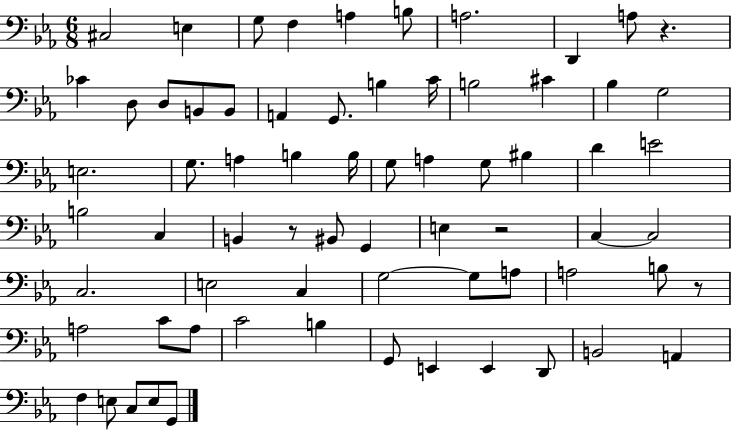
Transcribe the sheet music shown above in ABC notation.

X:1
T:
M:6/8
L:1/8
K:Eb clef=bass
^C,4 =E,2 | G, F,2 =A,2 =B, | =A,6 | D,,2 =A, z3 |
_C2 D, D, =B,, =B,, | =A,,2 G,,3/2 =B,2 C/2 | =B,4 ^C2 | B,2 G,4 |
=E,6 | G,3/2 =A,2 =B,2 =B,/2 | G, =A,2 G, ^B,2 | D2 =E4 |
=B,4 C,2 | =B,,2 z ^B,, G,,2 | =E,2 z4 | C,2- C,4 |
C,6 | =E,4 C,2 | G,4- G, =A, | =A,4 =B, z |
=A,4 C =A, | C4 =B,2 | G,, =E,,2 =E,,2 D,, | =B,,4 =A,,2 |
F,2 =E, C, =E, G,, |]